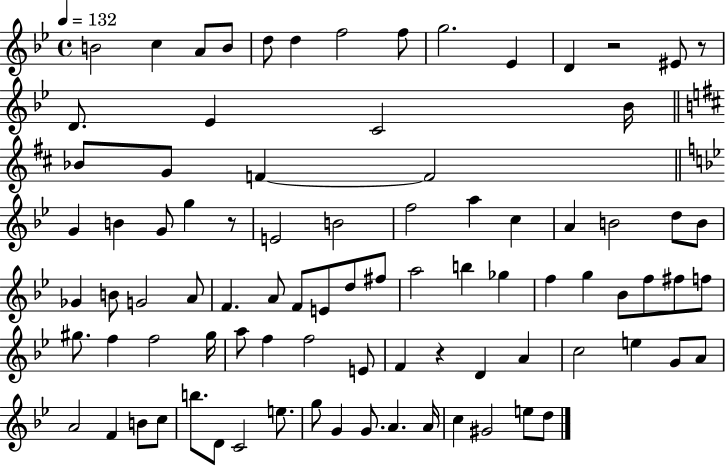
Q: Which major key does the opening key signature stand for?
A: Bb major